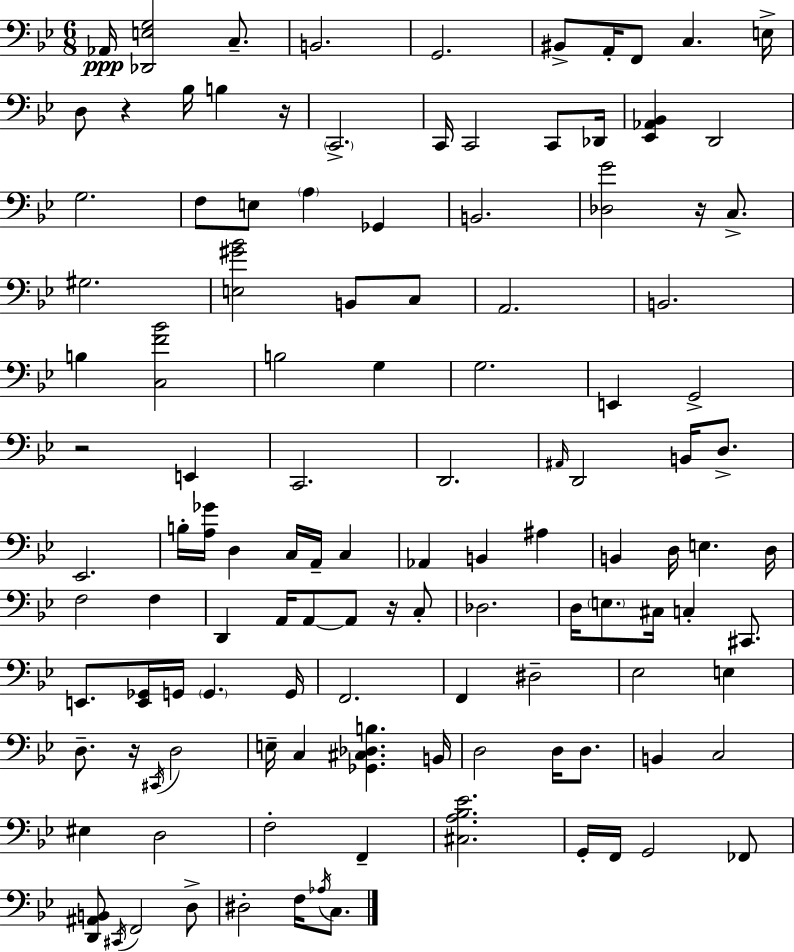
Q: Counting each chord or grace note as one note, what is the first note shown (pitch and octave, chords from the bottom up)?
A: Ab2